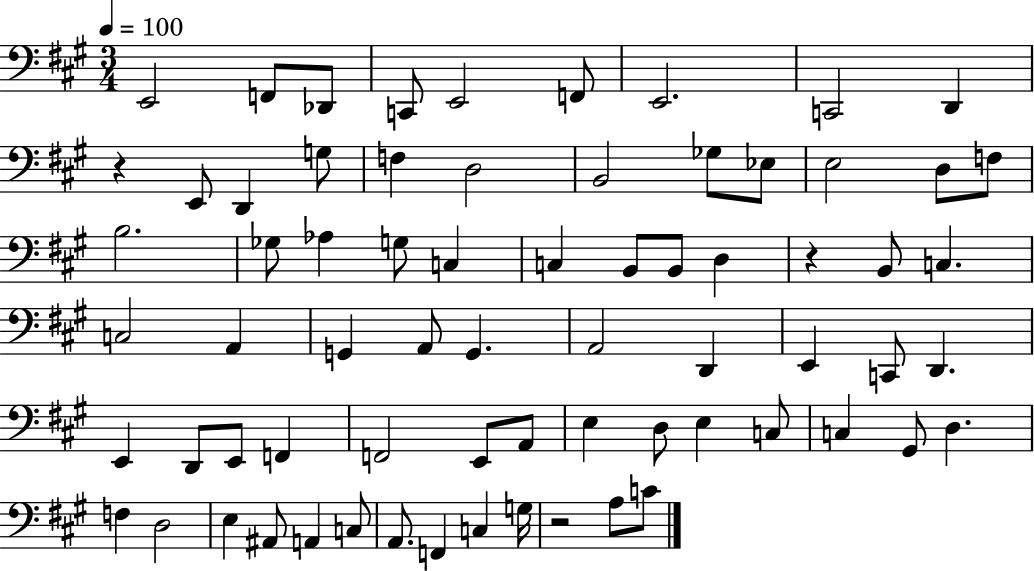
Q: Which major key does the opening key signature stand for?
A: A major